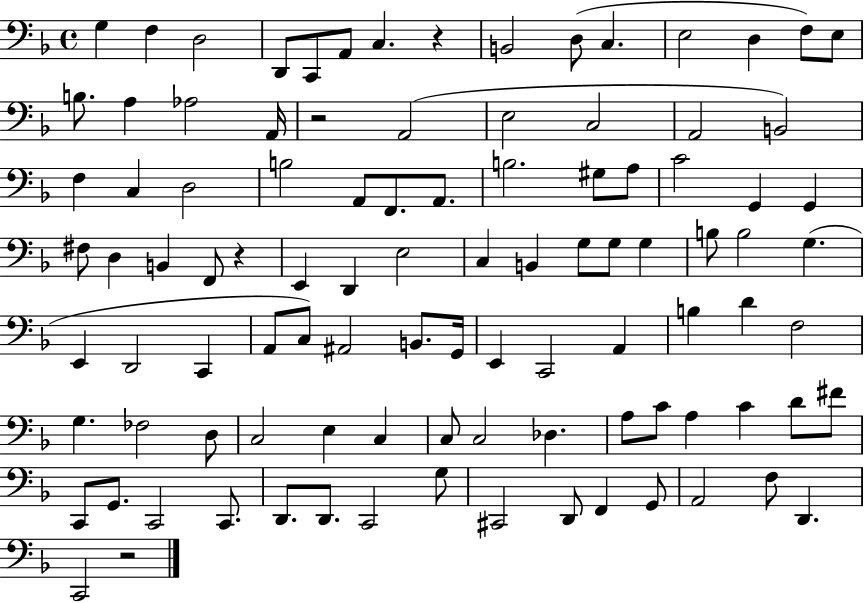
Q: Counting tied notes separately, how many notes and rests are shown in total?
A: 100